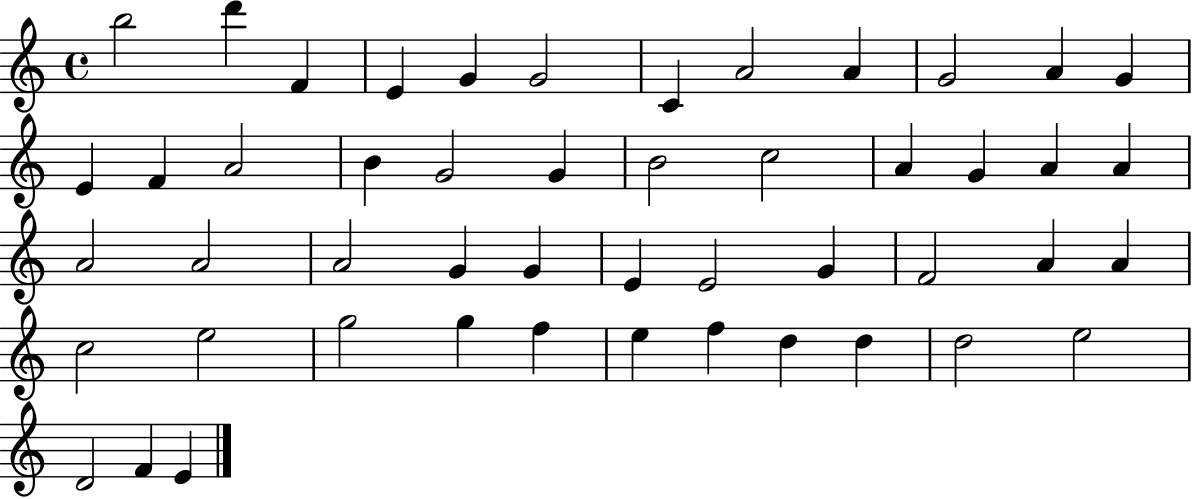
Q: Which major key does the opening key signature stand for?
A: C major